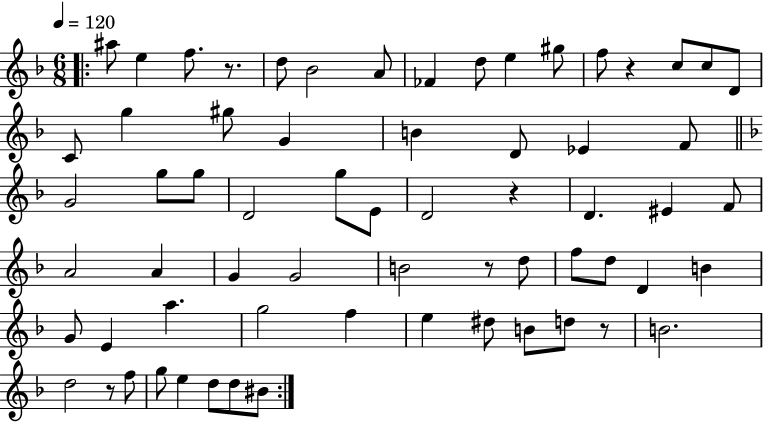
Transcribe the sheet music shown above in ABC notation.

X:1
T:
M:6/8
L:1/8
Q:1/4=120
K:F
|: ^a e2 f3/2 z3/2 | d B4 A | _F2 d e2 ^g | f z2 c c D |
C g2 ^g =G2 | =B2 D _E2 F ||
K:F
G4 g g | D4 g E | D4 z2 | D3 ^E2 F |
A4 A2 | G2 G4 | =B4 z d | f d D2 =B2 |
G E2 a3 | g4 f2 | e2 ^d =B =d z | =B6 |
d4 z f | g e2 d d ^B :|